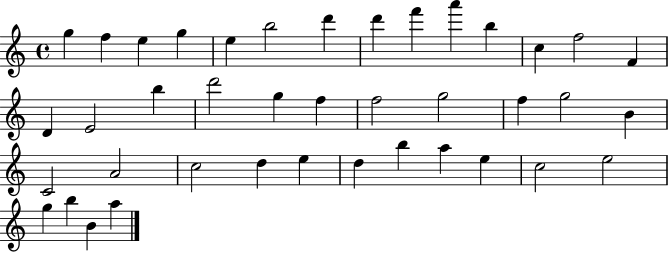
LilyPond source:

{
  \clef treble
  \time 4/4
  \defaultTimeSignature
  \key c \major
  g''4 f''4 e''4 g''4 | e''4 b''2 d'''4 | d'''4 f'''4 a'''4 b''4 | c''4 f''2 f'4 | \break d'4 e'2 b''4 | d'''2 g''4 f''4 | f''2 g''2 | f''4 g''2 b'4 | \break c'2 a'2 | c''2 d''4 e''4 | d''4 b''4 a''4 e''4 | c''2 e''2 | \break g''4 b''4 b'4 a''4 | \bar "|."
}